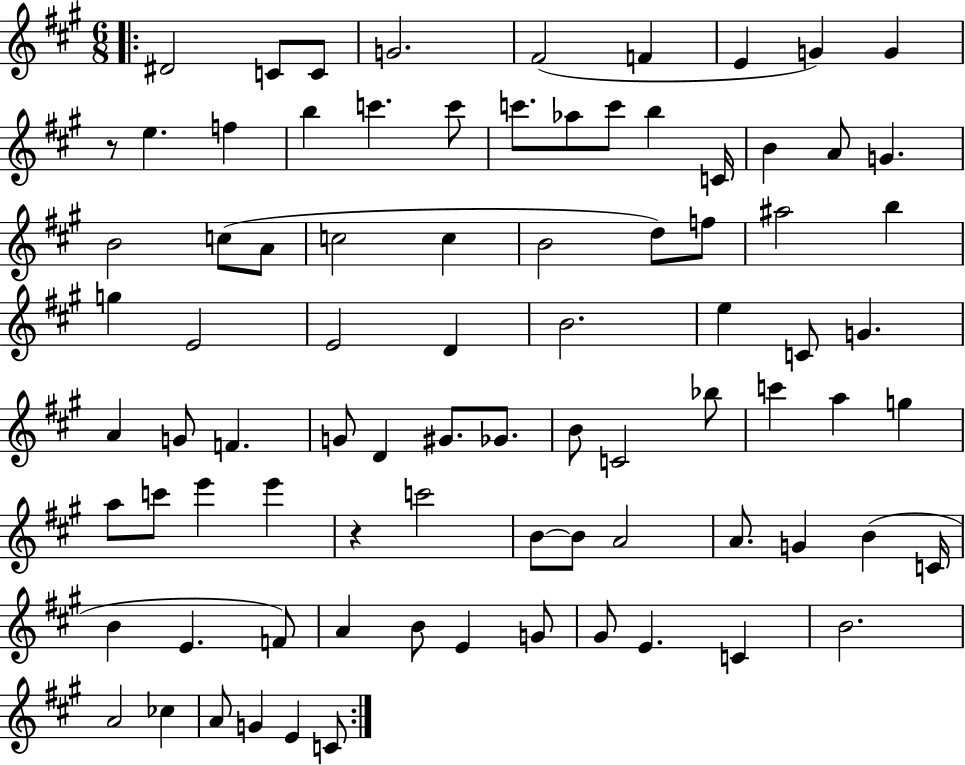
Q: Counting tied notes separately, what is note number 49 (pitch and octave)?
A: C4